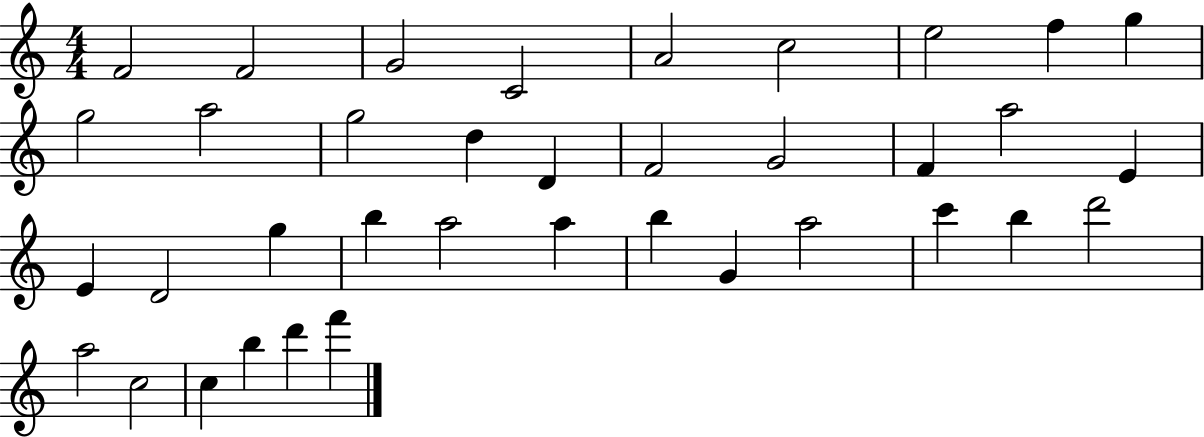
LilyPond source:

{
  \clef treble
  \numericTimeSignature
  \time 4/4
  \key c \major
  f'2 f'2 | g'2 c'2 | a'2 c''2 | e''2 f''4 g''4 | \break g''2 a''2 | g''2 d''4 d'4 | f'2 g'2 | f'4 a''2 e'4 | \break e'4 d'2 g''4 | b''4 a''2 a''4 | b''4 g'4 a''2 | c'''4 b''4 d'''2 | \break a''2 c''2 | c''4 b''4 d'''4 f'''4 | \bar "|."
}